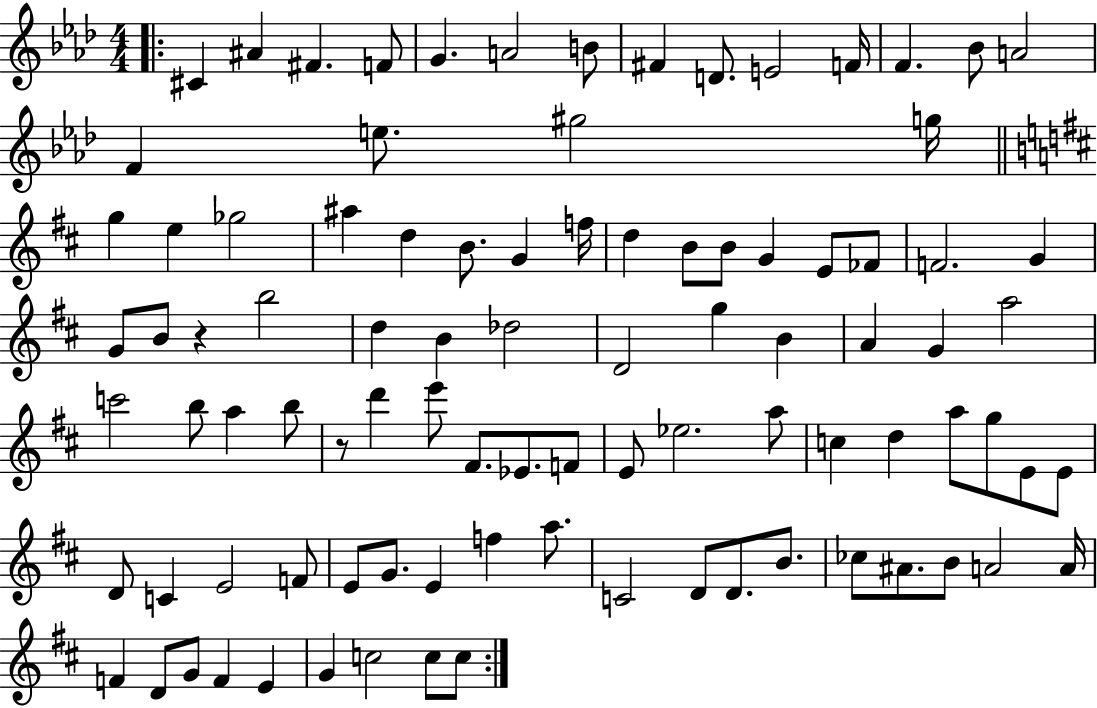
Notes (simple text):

C#4/q A#4/q F#4/q. F4/e G4/q. A4/h B4/e F#4/q D4/e. E4/h F4/s F4/q. Bb4/e A4/h F4/q E5/e. G#5/h G5/s G5/q E5/q Gb5/h A#5/q D5/q B4/e. G4/q F5/s D5/q B4/e B4/e G4/q E4/e Fb4/e F4/h. G4/q G4/e B4/e R/q B5/h D5/q B4/q Db5/h D4/h G5/q B4/q A4/q G4/q A5/h C6/h B5/e A5/q B5/e R/e D6/q E6/e F#4/e. Eb4/e. F4/e E4/e Eb5/h. A5/e C5/q D5/q A5/e G5/e E4/e E4/e D4/e C4/q E4/h F4/e E4/e G4/e. E4/q F5/q A5/e. C4/h D4/e D4/e. B4/e. Cb5/e A#4/e. B4/e A4/h A4/s F4/q D4/e G4/e F4/q E4/q G4/q C5/h C5/e C5/e